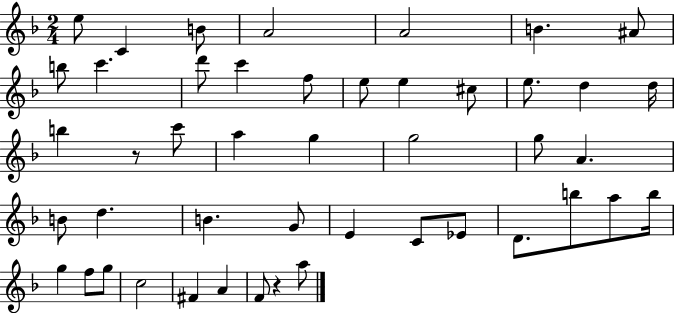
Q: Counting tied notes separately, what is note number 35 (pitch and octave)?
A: A5